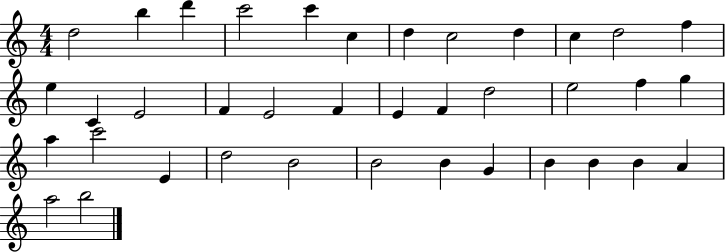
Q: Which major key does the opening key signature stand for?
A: C major